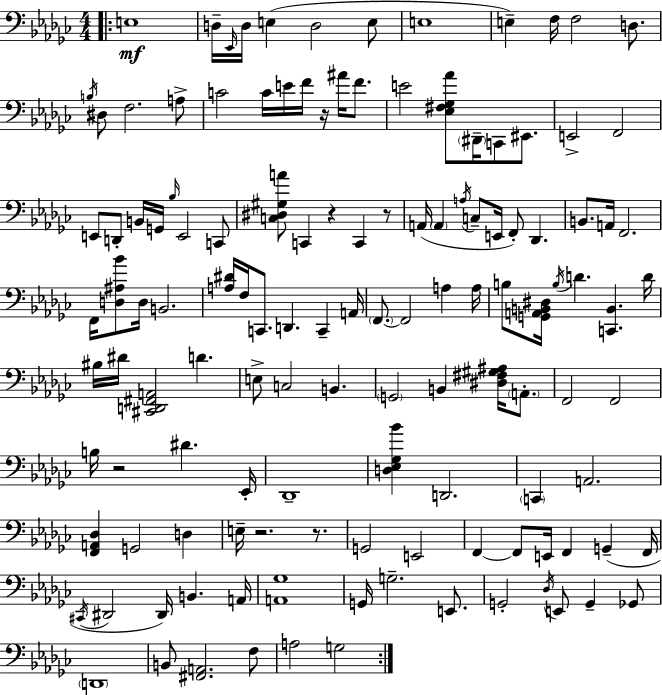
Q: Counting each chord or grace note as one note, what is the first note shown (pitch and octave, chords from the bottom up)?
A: E3